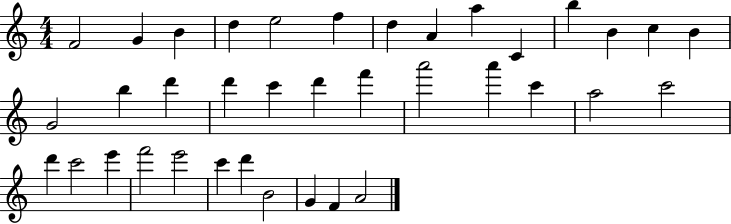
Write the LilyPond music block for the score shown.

{
  \clef treble
  \numericTimeSignature
  \time 4/4
  \key c \major
  f'2 g'4 b'4 | d''4 e''2 f''4 | d''4 a'4 a''4 c'4 | b''4 b'4 c''4 b'4 | \break g'2 b''4 d'''4 | d'''4 c'''4 d'''4 f'''4 | a'''2 a'''4 c'''4 | a''2 c'''2 | \break d'''4 c'''2 e'''4 | f'''2 e'''2 | c'''4 d'''4 b'2 | g'4 f'4 a'2 | \break \bar "|."
}